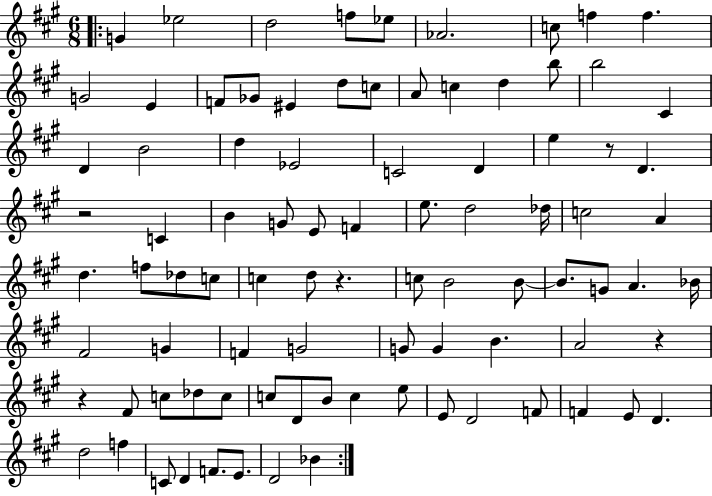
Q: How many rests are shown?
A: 5